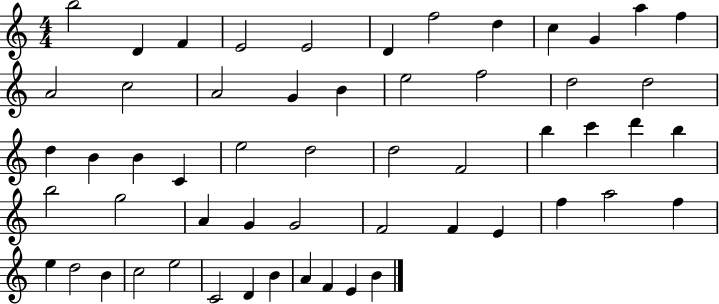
B5/h D4/q F4/q E4/h E4/h D4/q F5/h D5/q C5/q G4/q A5/q F5/q A4/h C5/h A4/h G4/q B4/q E5/h F5/h D5/h D5/h D5/q B4/q B4/q C4/q E5/h D5/h D5/h F4/h B5/q C6/q D6/q B5/q B5/h G5/h A4/q G4/q G4/h F4/h F4/q E4/q F5/q A5/h F5/q E5/q D5/h B4/q C5/h E5/h C4/h D4/q B4/q A4/q F4/q E4/q B4/q